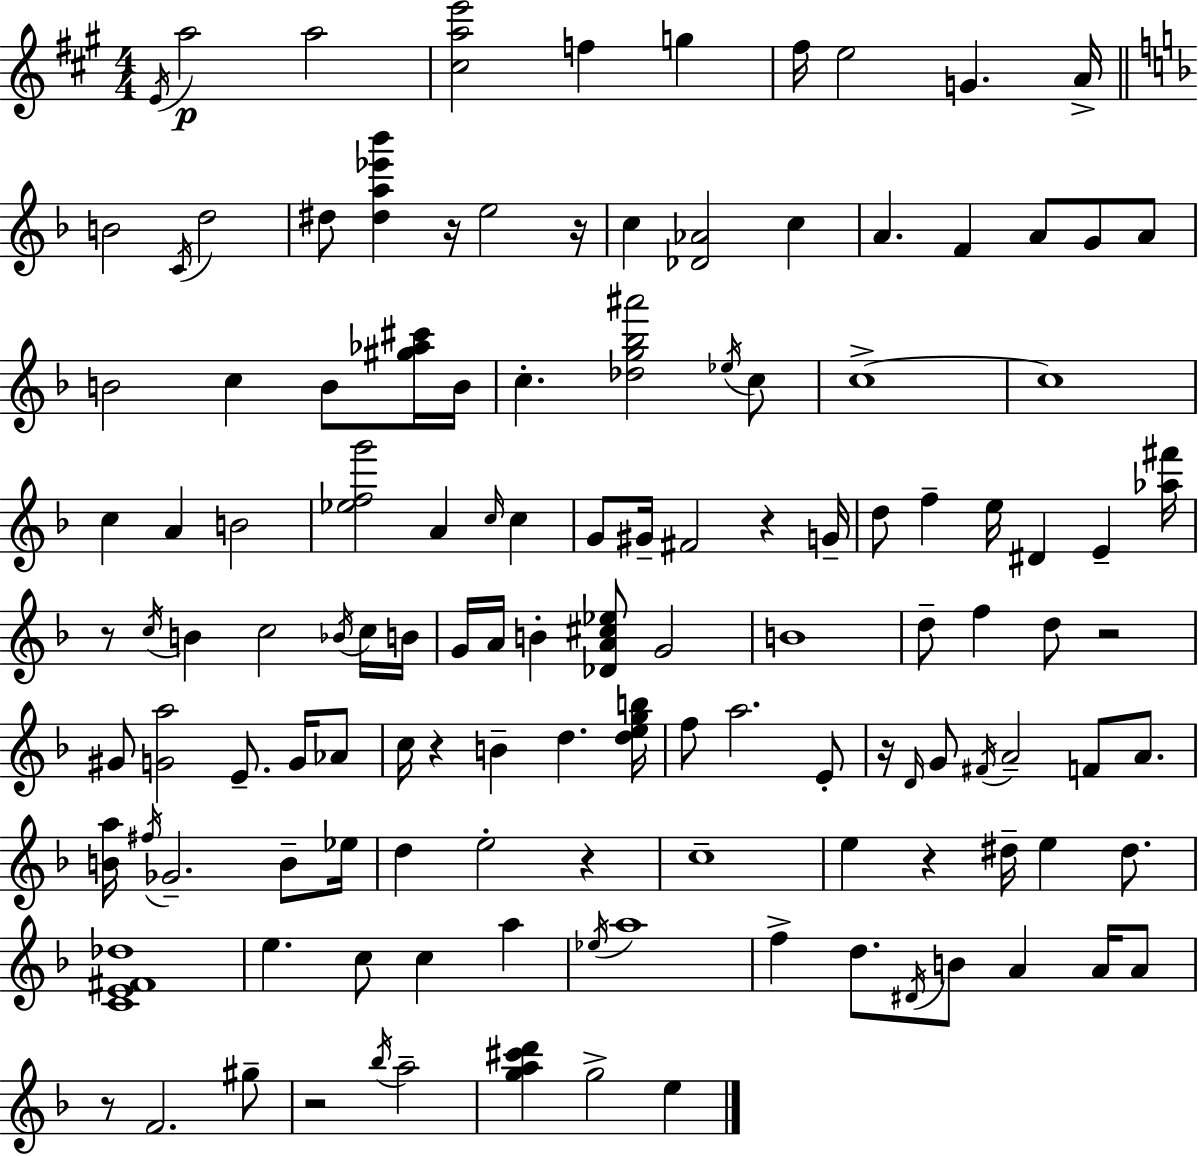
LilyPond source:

{
  \clef treble
  \numericTimeSignature
  \time 4/4
  \key a \major
  \acciaccatura { e'16 }\p a''2 a''2 | <cis'' a'' e'''>2 f''4 g''4 | fis''16 e''2 g'4. a'16-> | \bar "||" \break \key f \major b'2 \acciaccatura { c'16 } d''2 | dis''8 <dis'' a'' ees''' bes'''>4 r16 e''2 r16 | c''4 <des' aes'>2 c''4 | a'4. f'4 a'8 g'8 a'8 | \break b'2 c''4 b'8 <gis'' aes'' cis'''>16 b'16 | c''4.-. <des'' g'' bes'' ais'''>2 \acciaccatura { ees''16 } c''8 | c''1->~ | c''1 | \break c''4 a'4 b'2 | <ees'' f'' g'''>2 a'4 \grace { c''16 } c''4 | g'8 gis'16-- fis'2 r4 g'16-- | d''8 f''4-- e''16 dis'4 e'4-- <aes'' fis'''>16 | \break r8 \acciaccatura { c''16 } b'4 c''2 \acciaccatura { bes'16 } c''16 b'16 | g'16 a'16 b'4-. <des' a' cis'' ees''>8 g'2 | b'1 | d''8-- f''4 d''8 r2 | \break gis'8 <g' a''>2 e'8.-- g'16 aes'8 | c''16 r4 b'4-- d''4. <d'' e'' g'' b''>16 | f''8 a''2. e'8-. | r16 \grace { d'16 } g'8 \acciaccatura { fis'16 } a'2-- f'8 a'8. | \break <b' a''>16 \acciaccatura { fis''16 } ges'2.-- b'8-- ees''16 | d''4 e''2-. r4 | c''1-- | e''4 r4 dis''16-- e''4 dis''8. | \break <c' e' fis' des''>1 | e''4. c''8 c''4 a''4 | \acciaccatura { ees''16 } a''1 | f''4-> d''8. \acciaccatura { dis'16 } b'8 a'4 a'16 a'8 | \break r8 f'2. gis''8-- | r2 \acciaccatura { bes''16 } a''2-- | <g'' a'' cis''' d'''>4 g''2-> e''4 | \bar "|."
}